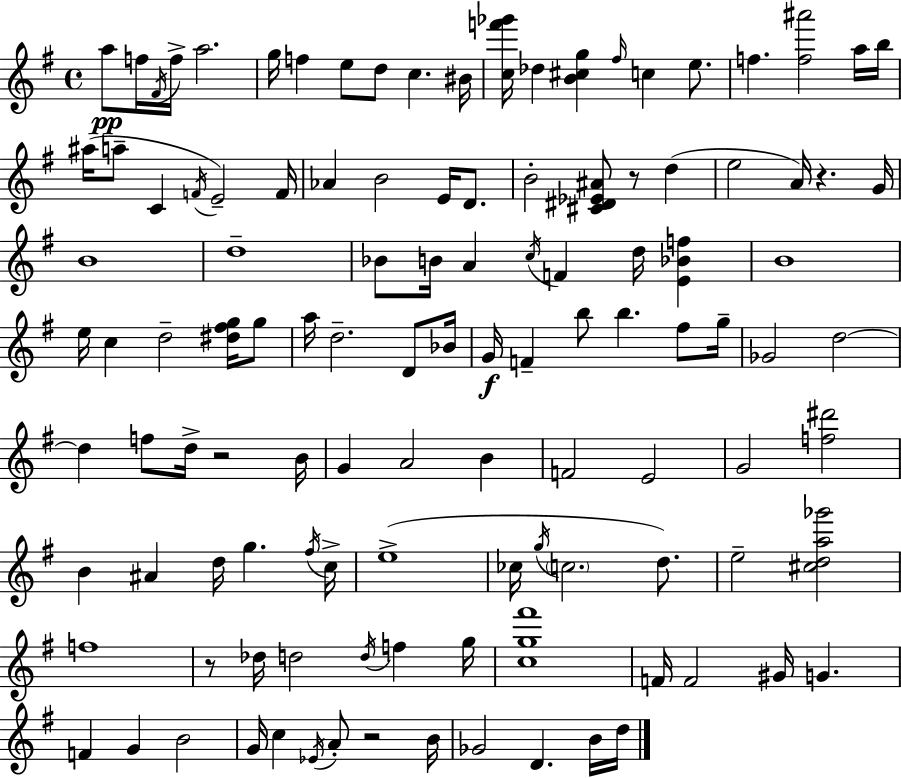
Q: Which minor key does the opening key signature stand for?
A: E minor